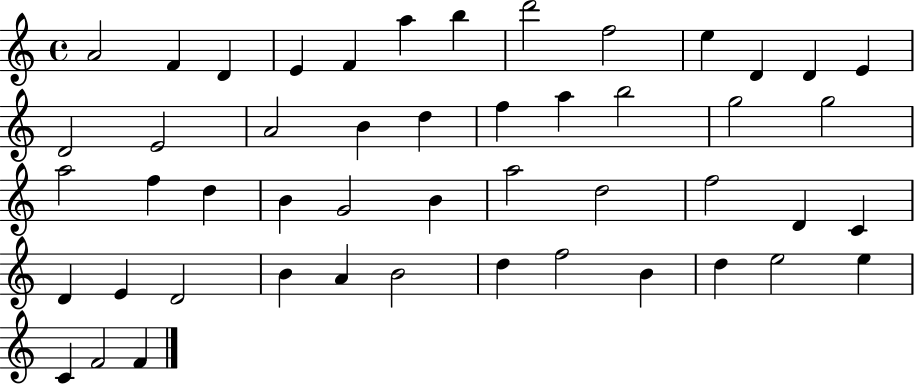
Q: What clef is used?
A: treble